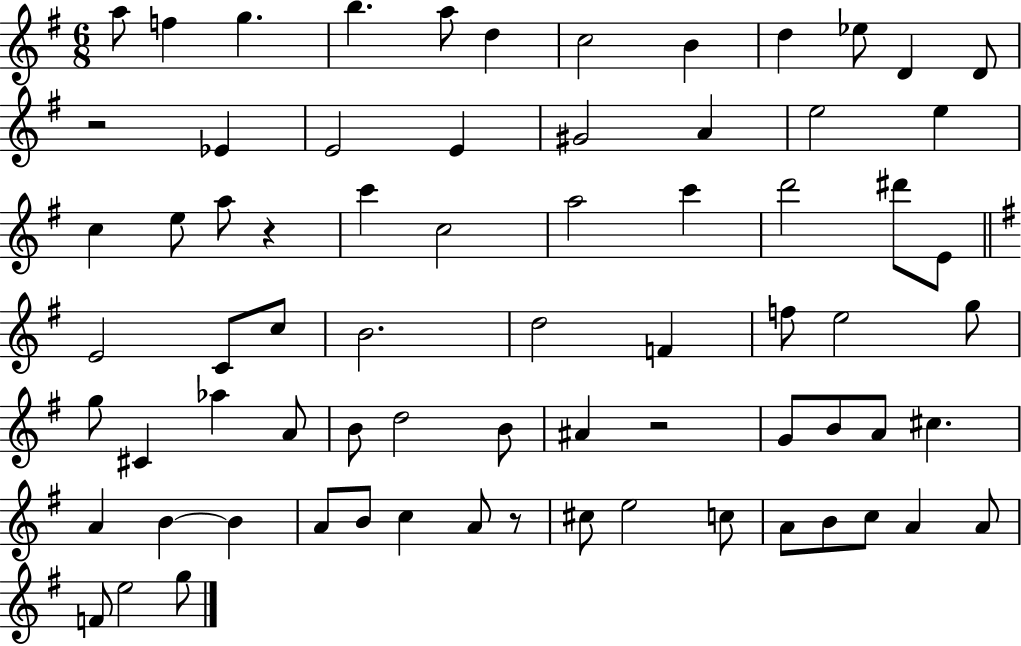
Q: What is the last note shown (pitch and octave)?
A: G5